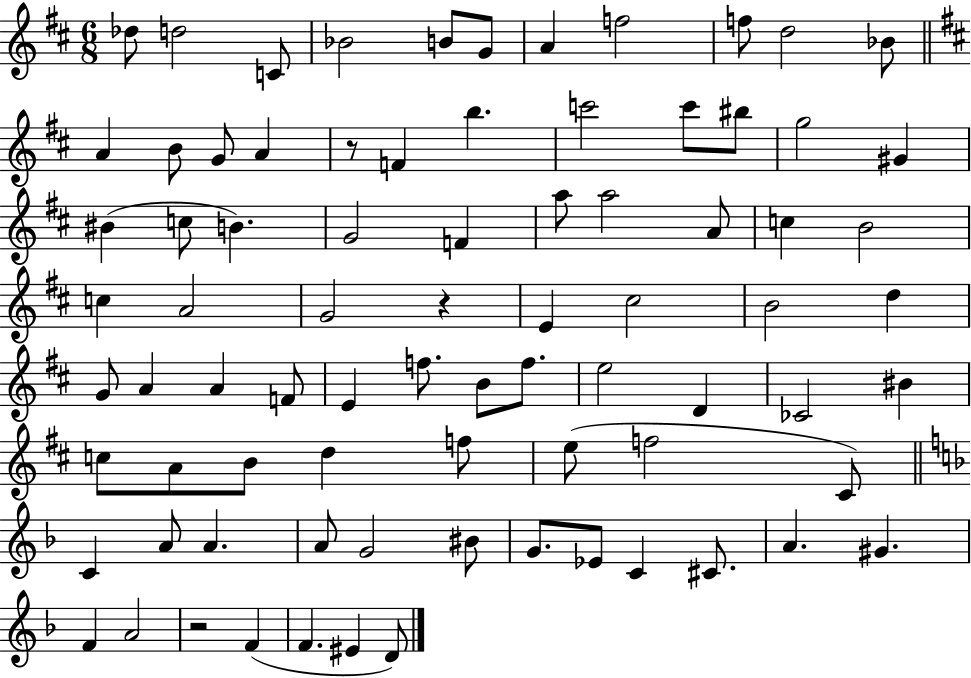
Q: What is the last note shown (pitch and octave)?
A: D4